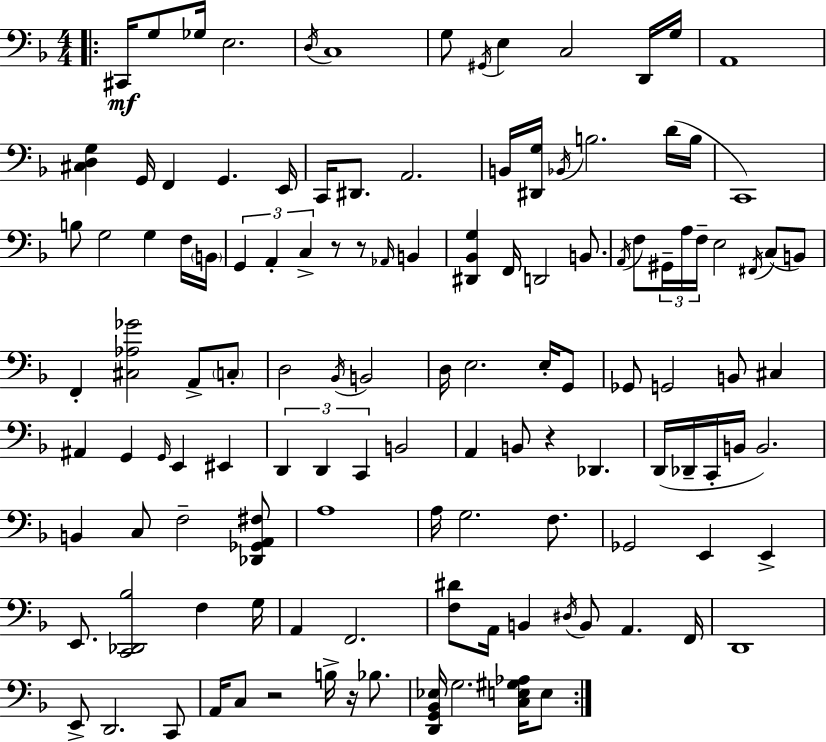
C#2/s G3/e Gb3/s E3/h. {D3/s} C3/w G3/e {G#2/s} E3/q C3/h D2/s G3/s A2/w [C#3,D3,G3]/q G2/s F2/q G2/q. E2/s C2/s D#2/e. A2/h. B2/s [D#2,G3]/s {Bb2/s} B3/h. D4/s B3/s C2/w B3/e G3/h G3/q F3/s B2/s 3(G2/q A2/q C3/q) R/e R/e {Ab2/s} B2/q [D#2,Bb2,G3]/q F2/s D2/h B2/e. {A2/s} F3/e 3(G#2/s A3/s F3/s) E3/h {F#2/s} C3/e B2/e F2/q [C#3,Ab3,Gb4]/h A2/e C3/e D3/h {Bb2/s} B2/h D3/s E3/h. E3/s G2/e Gb2/e G2/h B2/e C#3/q A#2/q G2/q {G2/s} E2/q E#2/q 3(D2/q D2/q C2/q) B2/h A2/q B2/e R/q Db2/q. D2/s Db2/s C2/s B2/s B2/h. B2/q C3/e F3/h [Db2,Gb2,A2,F#3]/e A3/w A3/s G3/h. F3/e. Gb2/h E2/q E2/q E2/e. [C2,Db2,Bb3]/h F3/q G3/s A2/q F2/h. [F3,D#4]/e A2/s B2/q {D#3/s} B2/e A2/q. F2/s D2/w E2/e D2/h. C2/e A2/s C3/e R/h B3/s R/s Bb3/e. [D2,G2,Bb2,Eb3]/s G3/h. [C3,E3,G#3,Ab3]/s E3/e